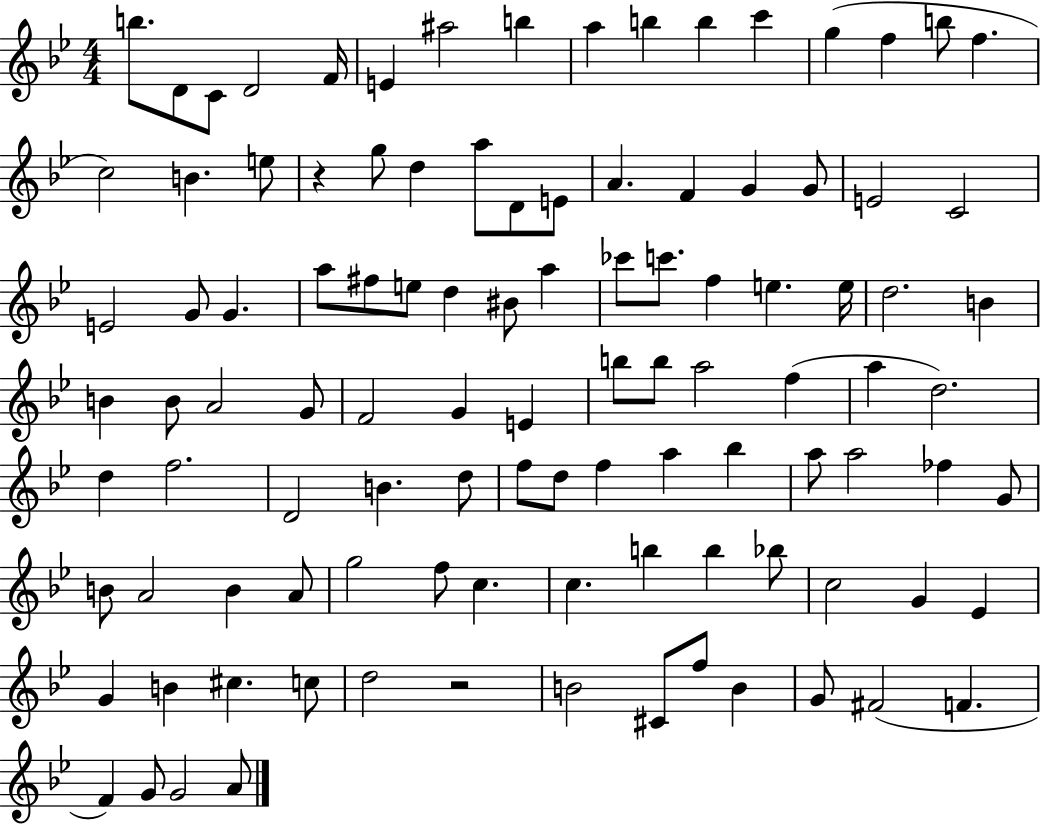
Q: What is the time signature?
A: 4/4